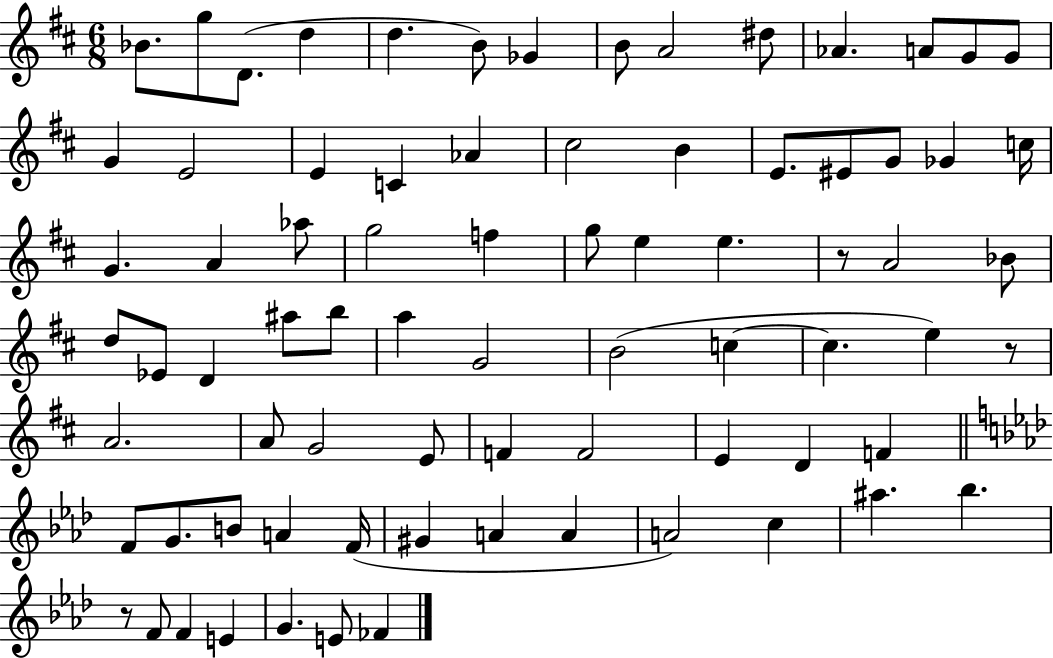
{
  \clef treble
  \numericTimeSignature
  \time 6/8
  \key d \major
  bes'8. g''8 d'8.( d''4 | d''4. b'8) ges'4 | b'8 a'2 dis''8 | aes'4. a'8 g'8 g'8 | \break g'4 e'2 | e'4 c'4 aes'4 | cis''2 b'4 | e'8. eis'8 g'8 ges'4 c''16 | \break g'4. a'4 aes''8 | g''2 f''4 | g''8 e''4 e''4. | r8 a'2 bes'8 | \break d''8 ees'8 d'4 ais''8 b''8 | a''4 g'2 | b'2( c''4~ | c''4. e''4) r8 | \break a'2. | a'8 g'2 e'8 | f'4 f'2 | e'4 d'4 f'4 | \break \bar "||" \break \key f \minor f'8 g'8. b'8 a'4 f'16( | gis'4 a'4 a'4 | a'2) c''4 | ais''4. bes''4. | \break r8 f'8 f'4 e'4 | g'4. e'8 fes'4 | \bar "|."
}